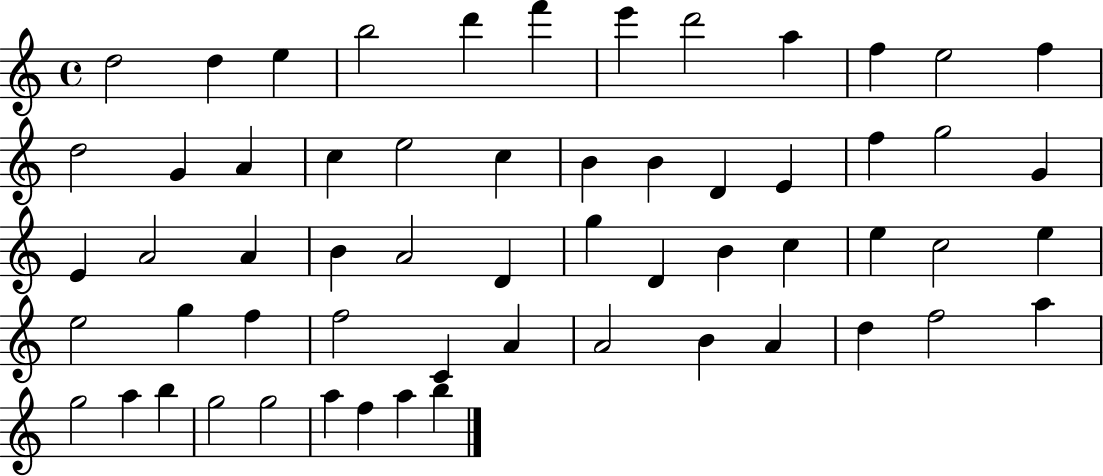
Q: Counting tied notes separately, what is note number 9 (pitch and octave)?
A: A5